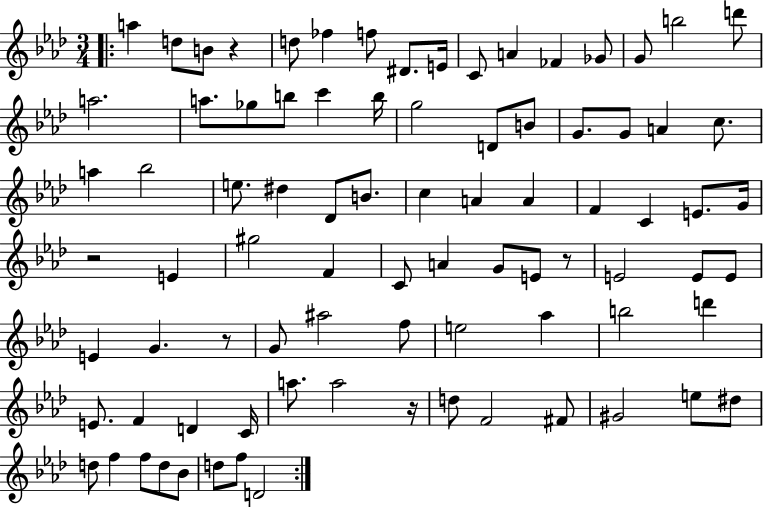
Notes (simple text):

A5/q D5/e B4/e R/q D5/e Fb5/q F5/e D#4/e. E4/s C4/e A4/q Fb4/q Gb4/e G4/e B5/h D6/e A5/h. A5/e. Gb5/e B5/e C6/q B5/s G5/h D4/e B4/e G4/e. G4/e A4/q C5/e. A5/q Bb5/h E5/e. D#5/q Db4/e B4/e. C5/q A4/q A4/q F4/q C4/q E4/e. G4/s R/h E4/q G#5/h F4/q C4/e A4/q G4/e E4/e R/e E4/h E4/e E4/e E4/q G4/q. R/e G4/e A#5/h F5/e E5/h Ab5/q B5/h D6/q E4/e. F4/q D4/q C4/s A5/e. A5/h R/s D5/e F4/h F#4/e G#4/h E5/e D#5/e D5/e F5/q F5/e D5/e Bb4/e D5/e F5/e D4/h